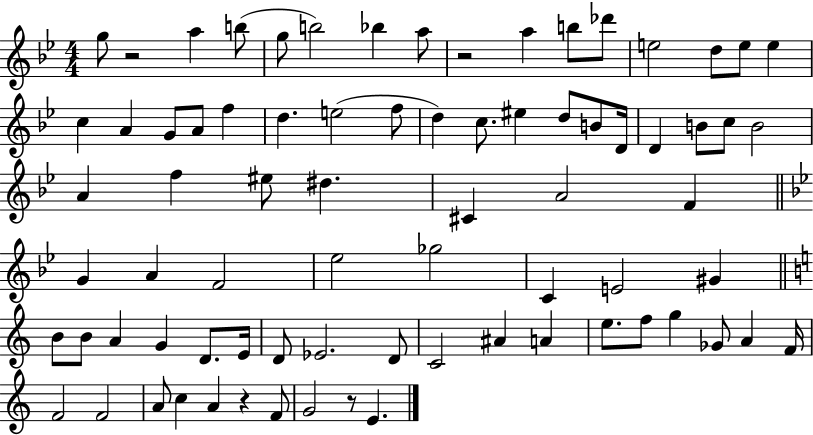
X:1
T:
M:4/4
L:1/8
K:Bb
g z4 a2 (=b | g =b4) _b2 a | z4 a2 =b _d' | =e4 d =e =e2 |
c2 A2 G A f2 | d3 (=e4 f | d2) c3/2 ^e2 d =B D/2 | D2 =B c =B4 |
A2 f2 ^e ^d3 | ^C2 A4 F2 ||
K:Bb
G2 A2 F4 | e4 _g4 | C2 =E4 ^G2 ||
K:C
B B A2 G2 D3/2 E/2 | D _E6 D | C4 ^A2 =A2 | e3/2 f g2 _G A2 F/2 |
F4 F4 | A c2 A2 z2 F | G4 z E3 |]